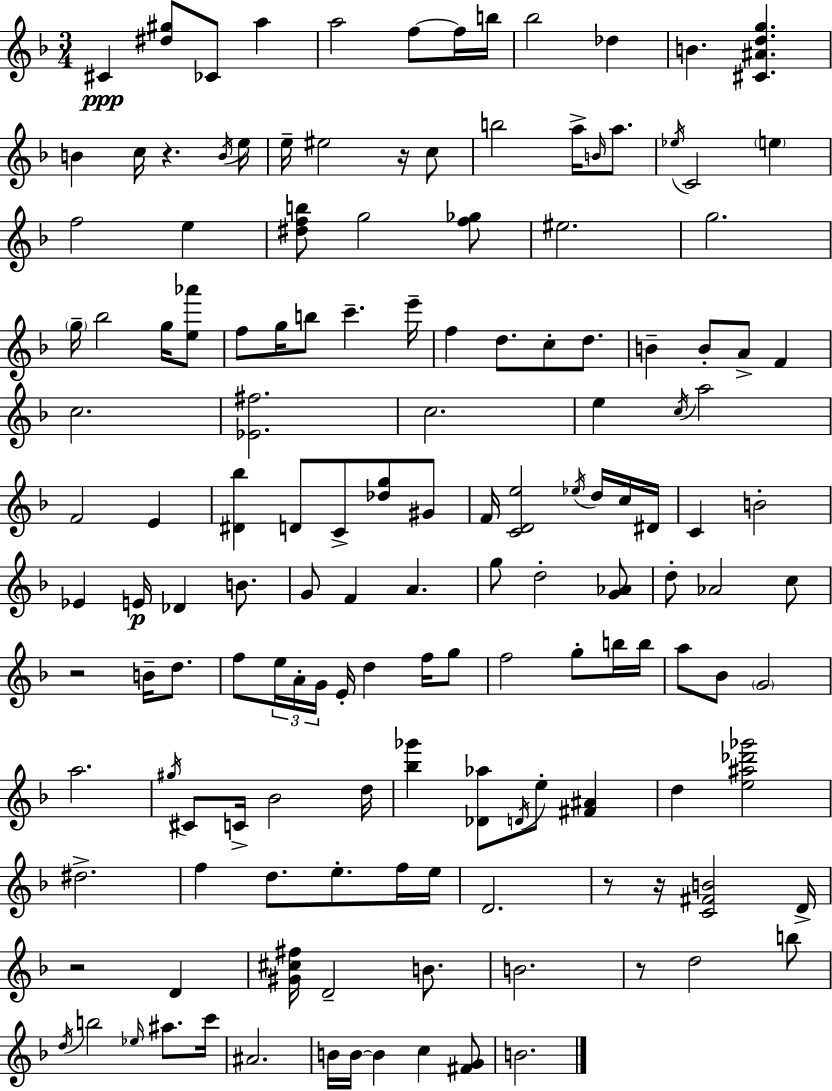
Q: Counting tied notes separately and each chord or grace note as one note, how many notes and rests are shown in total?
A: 149